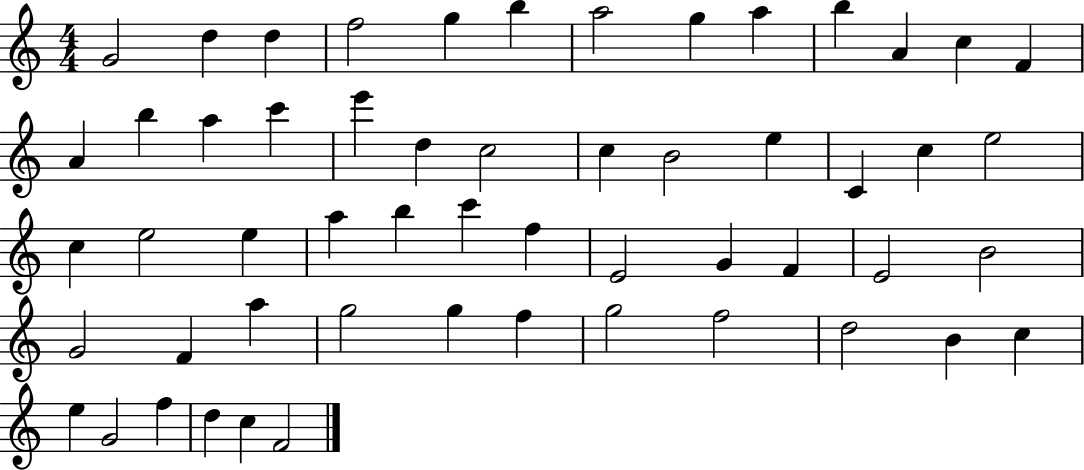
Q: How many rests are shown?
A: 0